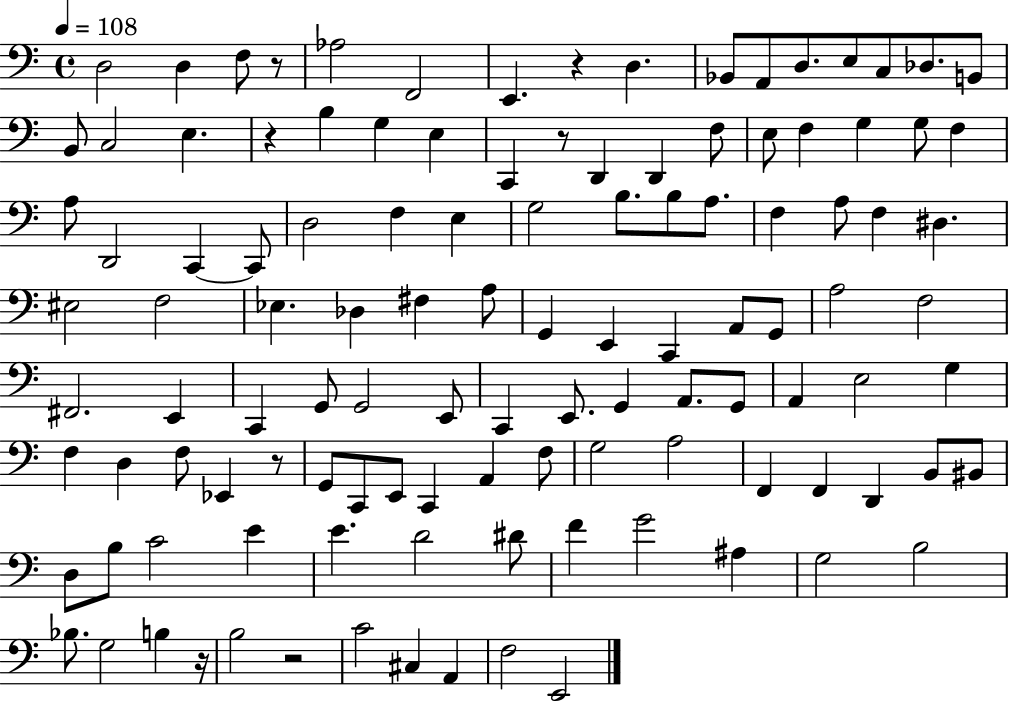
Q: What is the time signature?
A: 4/4